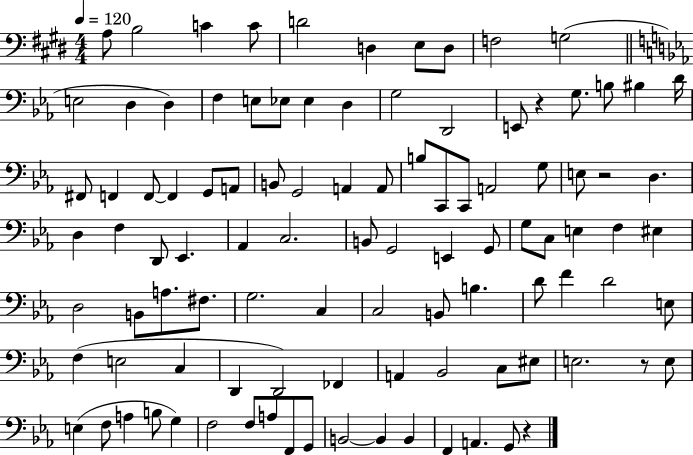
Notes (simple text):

A3/e B3/h C4/q C4/e D4/h D3/q E3/e D3/e F3/h G3/h E3/h D3/q D3/q F3/q E3/e Eb3/e Eb3/q D3/q G3/h D2/h E2/e R/q G3/e. B3/e B#3/q D4/s F#2/e F2/q F2/e F2/q G2/e A2/e B2/e G2/h A2/q A2/e B3/e C2/e C2/e A2/h G3/e E3/e R/h D3/q. D3/q F3/q D2/e Eb2/q. Ab2/q C3/h. B2/e G2/h E2/q G2/e G3/e C3/e E3/q F3/q E#3/q D3/h B2/e A3/e. F#3/e. G3/h. C3/q C3/h B2/e B3/q. D4/e F4/q D4/h E3/e F3/q E3/h C3/q D2/q D2/h Fb2/q A2/q Bb2/h C3/e E#3/e E3/h. R/e E3/e E3/q F3/e A3/q B3/e G3/q F3/h F3/e A3/e F2/e G2/e B2/h B2/q B2/q F2/q A2/q. G2/e R/q